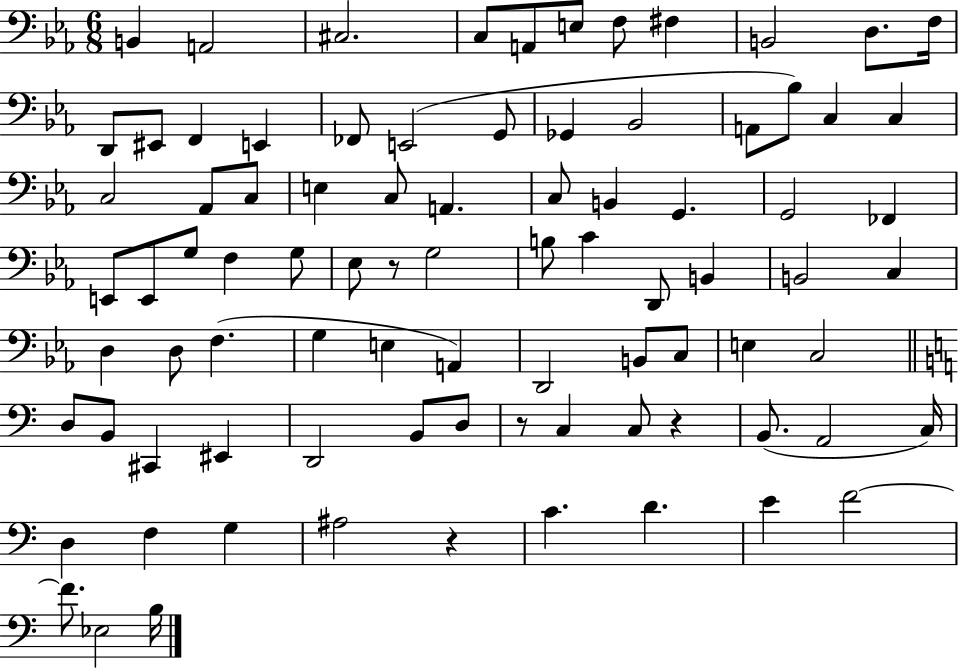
B2/q A2/h C#3/h. C3/e A2/e E3/e F3/e F#3/q B2/h D3/e. F3/s D2/e E#2/e F2/q E2/q Fb2/e E2/h G2/e Gb2/q Bb2/h A2/e Bb3/e C3/q C3/q C3/h Ab2/e C3/e E3/q C3/e A2/q. C3/e B2/q G2/q. G2/h Fb2/q E2/e E2/e G3/e F3/q G3/e Eb3/e R/e G3/h B3/e C4/q D2/e B2/q B2/h C3/q D3/q D3/e F3/q. G3/q E3/q A2/q D2/h B2/e C3/e E3/q C3/h D3/e B2/e C#2/q E#2/q D2/h B2/e D3/e R/e C3/q C3/e R/q B2/e. A2/h C3/s D3/q F3/q G3/q A#3/h R/q C4/q. D4/q. E4/q F4/h F4/e. Eb3/h B3/s